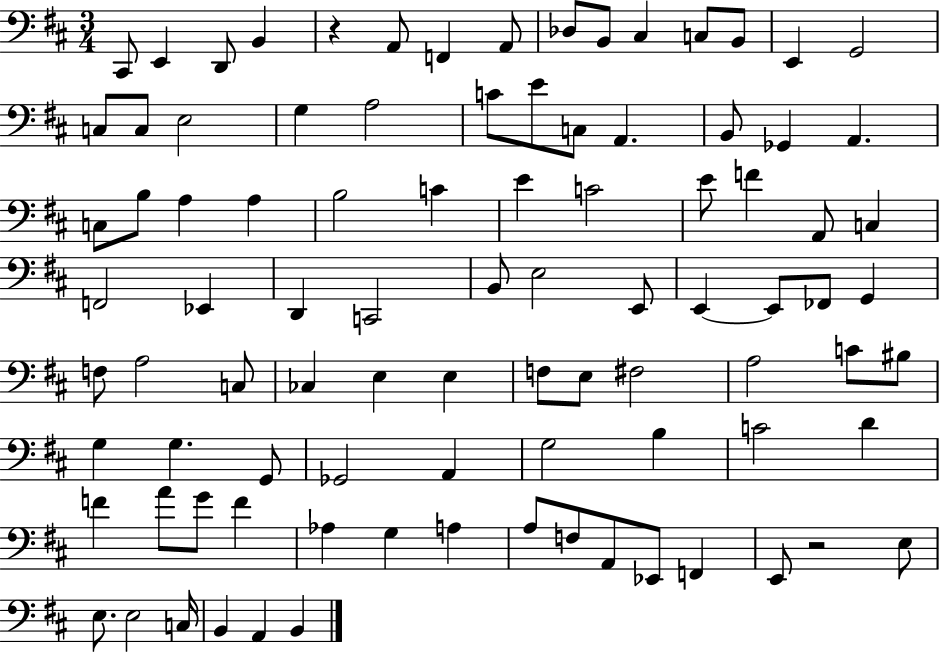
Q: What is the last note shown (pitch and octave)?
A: B2